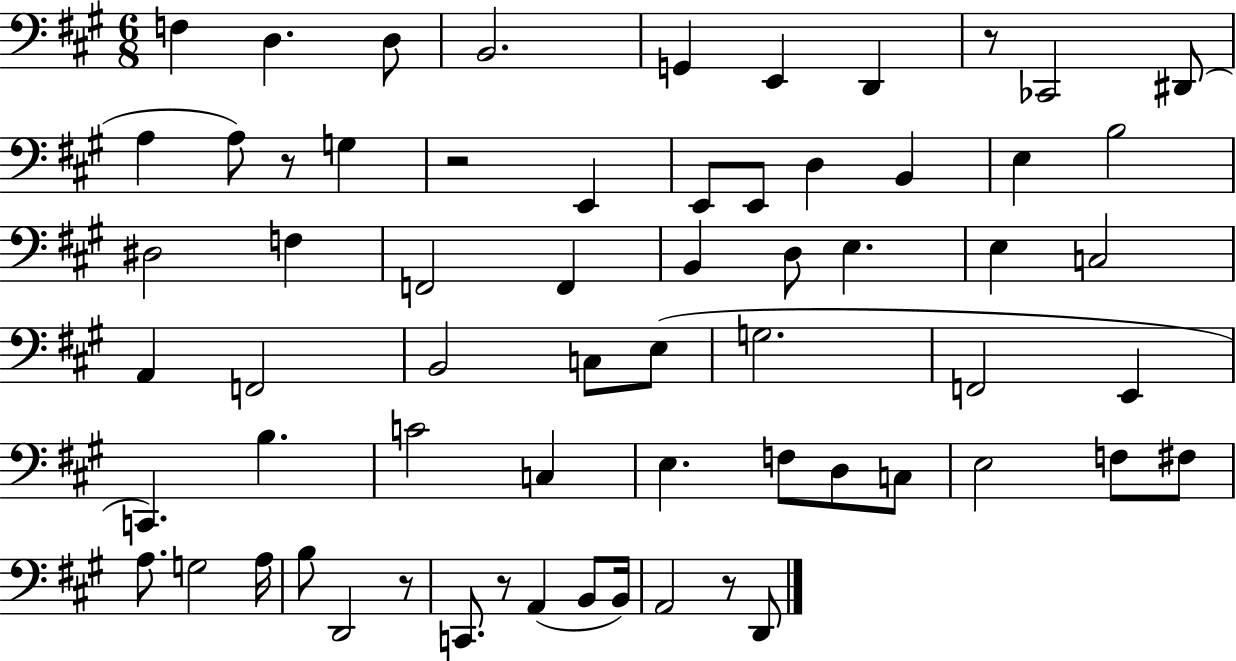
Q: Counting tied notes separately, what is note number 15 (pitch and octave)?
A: E2